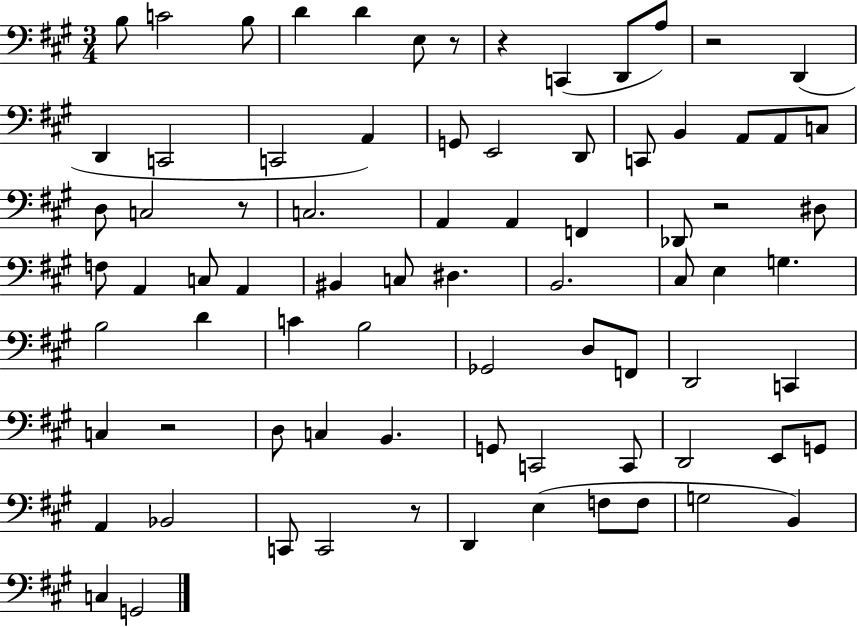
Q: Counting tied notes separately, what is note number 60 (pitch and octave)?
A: G2